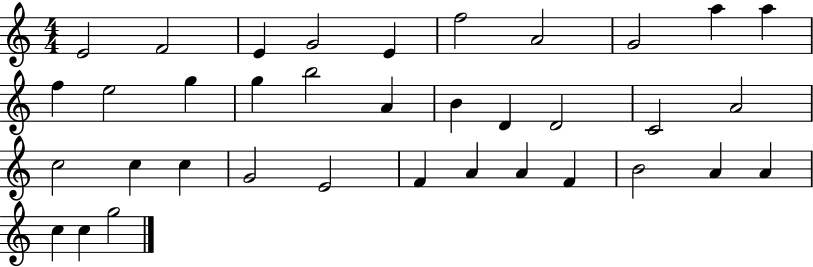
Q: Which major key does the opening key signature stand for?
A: C major